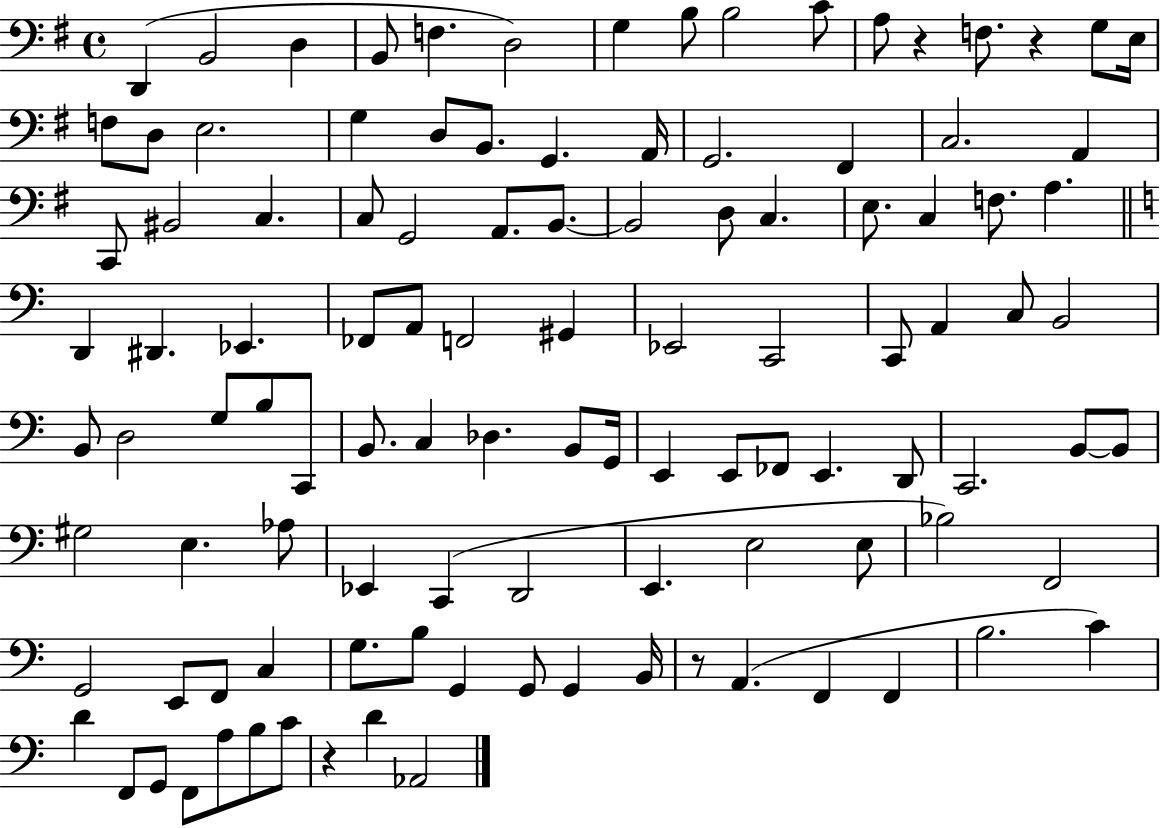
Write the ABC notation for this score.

X:1
T:
M:C
L:1/8
K:G clef=bass
(D,,2 B,,4 D,2 | B,, =F,3 D,4) | G,2 B, B,4 C | A, z2 =F,3/2 z2 G, E,/2 |
=F, D, E,6 | G,2 D, B,,3/2 G,,3 A,,/2 | G,,6 F,,2 | C,6 A,,2 |
C,, ^B,,4 C,3 | C, G,,4 A,,3/2 B,,3/2- | B,,4 D, C,3 | E,3/2 C,2 =F,3/2 A,3 ||
K:C clef=bass
D,,2 ^D,,3 _E,,3 | _F,, A,, =F,,4 ^G,,2 | _E,,4 C,,4 | C,, A,,2 C, B,,4 |
B,, D,4 G, B, C,, | B,,3/2 C,2 _D,3 B,, G,,/2 | E,,2 E,, _F,, E,,3 D,, | C,,6 B,,- B,, |
^G,4 E,3 _A, | _E,,2 (C,,2 D,,4 | E,,3 E,4 E, | _B,4) F,,4 |
G,,4 E,, F,, C,2 | G,3/2 B, G,,2 G,, G,,2 B,,/2 | z (A,,3 F,,2 F,,2 | B,6 C2) |
D2 F,, G,, F,, A, B, C | z2 D2 _A,,4 |]